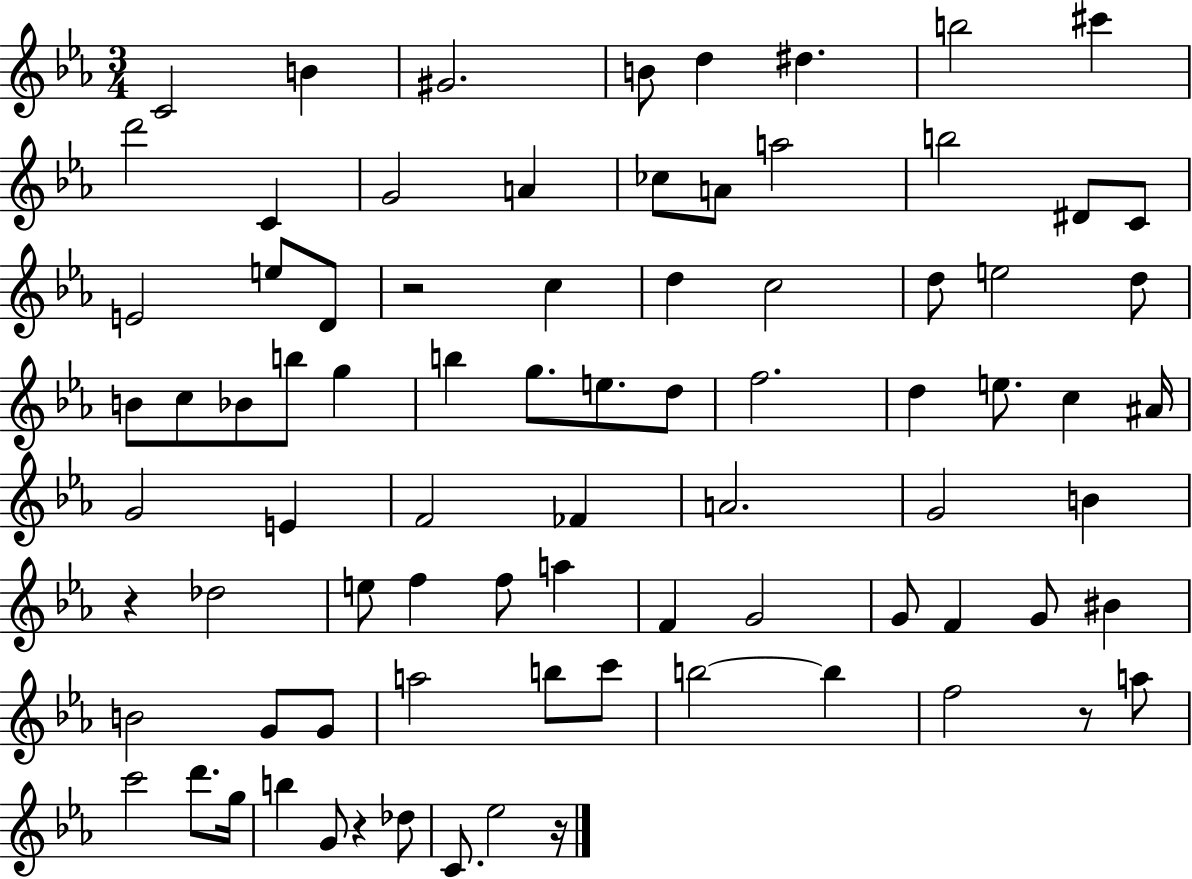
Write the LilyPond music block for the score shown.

{
  \clef treble
  \numericTimeSignature
  \time 3/4
  \key ees \major
  c'2 b'4 | gis'2. | b'8 d''4 dis''4. | b''2 cis'''4 | \break d'''2 c'4 | g'2 a'4 | ces''8 a'8 a''2 | b''2 dis'8 c'8 | \break e'2 e''8 d'8 | r2 c''4 | d''4 c''2 | d''8 e''2 d''8 | \break b'8 c''8 bes'8 b''8 g''4 | b''4 g''8. e''8. d''8 | f''2. | d''4 e''8. c''4 ais'16 | \break g'2 e'4 | f'2 fes'4 | a'2. | g'2 b'4 | \break r4 des''2 | e''8 f''4 f''8 a''4 | f'4 g'2 | g'8 f'4 g'8 bis'4 | \break b'2 g'8 g'8 | a''2 b''8 c'''8 | b''2~ b''4 | f''2 r8 a''8 | \break c'''2 d'''8. g''16 | b''4 g'8 r4 des''8 | c'8. ees''2 r16 | \bar "|."
}